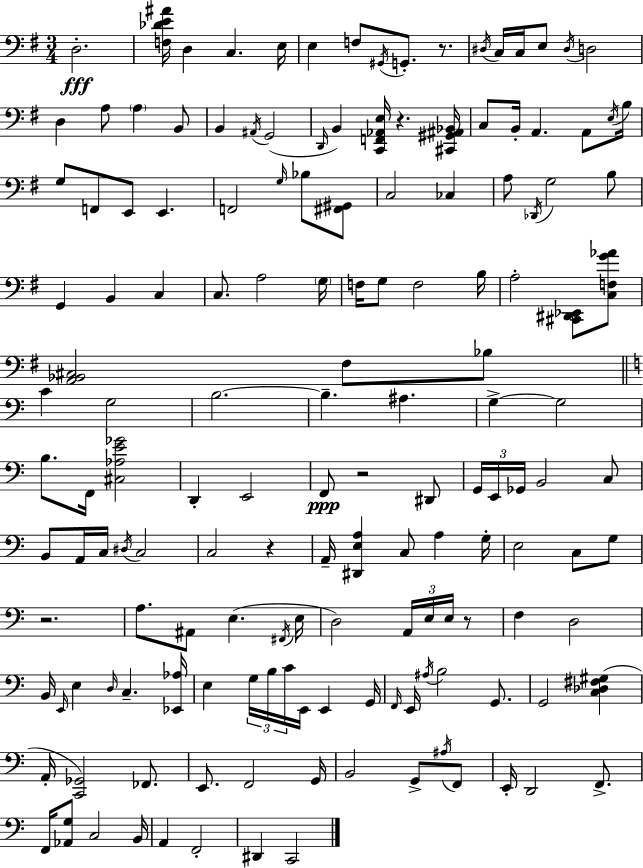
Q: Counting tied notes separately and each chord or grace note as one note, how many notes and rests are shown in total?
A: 153